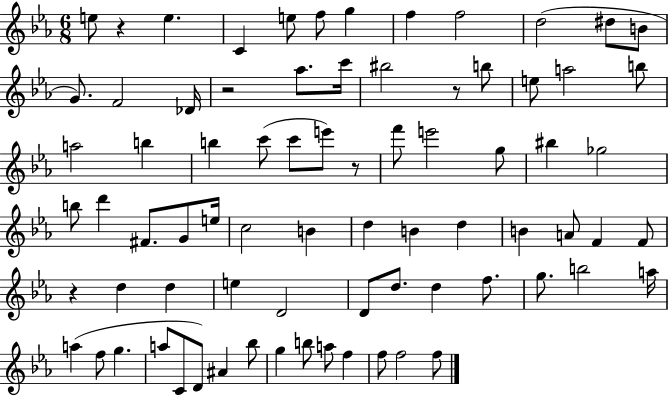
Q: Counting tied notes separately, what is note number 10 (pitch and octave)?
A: D#5